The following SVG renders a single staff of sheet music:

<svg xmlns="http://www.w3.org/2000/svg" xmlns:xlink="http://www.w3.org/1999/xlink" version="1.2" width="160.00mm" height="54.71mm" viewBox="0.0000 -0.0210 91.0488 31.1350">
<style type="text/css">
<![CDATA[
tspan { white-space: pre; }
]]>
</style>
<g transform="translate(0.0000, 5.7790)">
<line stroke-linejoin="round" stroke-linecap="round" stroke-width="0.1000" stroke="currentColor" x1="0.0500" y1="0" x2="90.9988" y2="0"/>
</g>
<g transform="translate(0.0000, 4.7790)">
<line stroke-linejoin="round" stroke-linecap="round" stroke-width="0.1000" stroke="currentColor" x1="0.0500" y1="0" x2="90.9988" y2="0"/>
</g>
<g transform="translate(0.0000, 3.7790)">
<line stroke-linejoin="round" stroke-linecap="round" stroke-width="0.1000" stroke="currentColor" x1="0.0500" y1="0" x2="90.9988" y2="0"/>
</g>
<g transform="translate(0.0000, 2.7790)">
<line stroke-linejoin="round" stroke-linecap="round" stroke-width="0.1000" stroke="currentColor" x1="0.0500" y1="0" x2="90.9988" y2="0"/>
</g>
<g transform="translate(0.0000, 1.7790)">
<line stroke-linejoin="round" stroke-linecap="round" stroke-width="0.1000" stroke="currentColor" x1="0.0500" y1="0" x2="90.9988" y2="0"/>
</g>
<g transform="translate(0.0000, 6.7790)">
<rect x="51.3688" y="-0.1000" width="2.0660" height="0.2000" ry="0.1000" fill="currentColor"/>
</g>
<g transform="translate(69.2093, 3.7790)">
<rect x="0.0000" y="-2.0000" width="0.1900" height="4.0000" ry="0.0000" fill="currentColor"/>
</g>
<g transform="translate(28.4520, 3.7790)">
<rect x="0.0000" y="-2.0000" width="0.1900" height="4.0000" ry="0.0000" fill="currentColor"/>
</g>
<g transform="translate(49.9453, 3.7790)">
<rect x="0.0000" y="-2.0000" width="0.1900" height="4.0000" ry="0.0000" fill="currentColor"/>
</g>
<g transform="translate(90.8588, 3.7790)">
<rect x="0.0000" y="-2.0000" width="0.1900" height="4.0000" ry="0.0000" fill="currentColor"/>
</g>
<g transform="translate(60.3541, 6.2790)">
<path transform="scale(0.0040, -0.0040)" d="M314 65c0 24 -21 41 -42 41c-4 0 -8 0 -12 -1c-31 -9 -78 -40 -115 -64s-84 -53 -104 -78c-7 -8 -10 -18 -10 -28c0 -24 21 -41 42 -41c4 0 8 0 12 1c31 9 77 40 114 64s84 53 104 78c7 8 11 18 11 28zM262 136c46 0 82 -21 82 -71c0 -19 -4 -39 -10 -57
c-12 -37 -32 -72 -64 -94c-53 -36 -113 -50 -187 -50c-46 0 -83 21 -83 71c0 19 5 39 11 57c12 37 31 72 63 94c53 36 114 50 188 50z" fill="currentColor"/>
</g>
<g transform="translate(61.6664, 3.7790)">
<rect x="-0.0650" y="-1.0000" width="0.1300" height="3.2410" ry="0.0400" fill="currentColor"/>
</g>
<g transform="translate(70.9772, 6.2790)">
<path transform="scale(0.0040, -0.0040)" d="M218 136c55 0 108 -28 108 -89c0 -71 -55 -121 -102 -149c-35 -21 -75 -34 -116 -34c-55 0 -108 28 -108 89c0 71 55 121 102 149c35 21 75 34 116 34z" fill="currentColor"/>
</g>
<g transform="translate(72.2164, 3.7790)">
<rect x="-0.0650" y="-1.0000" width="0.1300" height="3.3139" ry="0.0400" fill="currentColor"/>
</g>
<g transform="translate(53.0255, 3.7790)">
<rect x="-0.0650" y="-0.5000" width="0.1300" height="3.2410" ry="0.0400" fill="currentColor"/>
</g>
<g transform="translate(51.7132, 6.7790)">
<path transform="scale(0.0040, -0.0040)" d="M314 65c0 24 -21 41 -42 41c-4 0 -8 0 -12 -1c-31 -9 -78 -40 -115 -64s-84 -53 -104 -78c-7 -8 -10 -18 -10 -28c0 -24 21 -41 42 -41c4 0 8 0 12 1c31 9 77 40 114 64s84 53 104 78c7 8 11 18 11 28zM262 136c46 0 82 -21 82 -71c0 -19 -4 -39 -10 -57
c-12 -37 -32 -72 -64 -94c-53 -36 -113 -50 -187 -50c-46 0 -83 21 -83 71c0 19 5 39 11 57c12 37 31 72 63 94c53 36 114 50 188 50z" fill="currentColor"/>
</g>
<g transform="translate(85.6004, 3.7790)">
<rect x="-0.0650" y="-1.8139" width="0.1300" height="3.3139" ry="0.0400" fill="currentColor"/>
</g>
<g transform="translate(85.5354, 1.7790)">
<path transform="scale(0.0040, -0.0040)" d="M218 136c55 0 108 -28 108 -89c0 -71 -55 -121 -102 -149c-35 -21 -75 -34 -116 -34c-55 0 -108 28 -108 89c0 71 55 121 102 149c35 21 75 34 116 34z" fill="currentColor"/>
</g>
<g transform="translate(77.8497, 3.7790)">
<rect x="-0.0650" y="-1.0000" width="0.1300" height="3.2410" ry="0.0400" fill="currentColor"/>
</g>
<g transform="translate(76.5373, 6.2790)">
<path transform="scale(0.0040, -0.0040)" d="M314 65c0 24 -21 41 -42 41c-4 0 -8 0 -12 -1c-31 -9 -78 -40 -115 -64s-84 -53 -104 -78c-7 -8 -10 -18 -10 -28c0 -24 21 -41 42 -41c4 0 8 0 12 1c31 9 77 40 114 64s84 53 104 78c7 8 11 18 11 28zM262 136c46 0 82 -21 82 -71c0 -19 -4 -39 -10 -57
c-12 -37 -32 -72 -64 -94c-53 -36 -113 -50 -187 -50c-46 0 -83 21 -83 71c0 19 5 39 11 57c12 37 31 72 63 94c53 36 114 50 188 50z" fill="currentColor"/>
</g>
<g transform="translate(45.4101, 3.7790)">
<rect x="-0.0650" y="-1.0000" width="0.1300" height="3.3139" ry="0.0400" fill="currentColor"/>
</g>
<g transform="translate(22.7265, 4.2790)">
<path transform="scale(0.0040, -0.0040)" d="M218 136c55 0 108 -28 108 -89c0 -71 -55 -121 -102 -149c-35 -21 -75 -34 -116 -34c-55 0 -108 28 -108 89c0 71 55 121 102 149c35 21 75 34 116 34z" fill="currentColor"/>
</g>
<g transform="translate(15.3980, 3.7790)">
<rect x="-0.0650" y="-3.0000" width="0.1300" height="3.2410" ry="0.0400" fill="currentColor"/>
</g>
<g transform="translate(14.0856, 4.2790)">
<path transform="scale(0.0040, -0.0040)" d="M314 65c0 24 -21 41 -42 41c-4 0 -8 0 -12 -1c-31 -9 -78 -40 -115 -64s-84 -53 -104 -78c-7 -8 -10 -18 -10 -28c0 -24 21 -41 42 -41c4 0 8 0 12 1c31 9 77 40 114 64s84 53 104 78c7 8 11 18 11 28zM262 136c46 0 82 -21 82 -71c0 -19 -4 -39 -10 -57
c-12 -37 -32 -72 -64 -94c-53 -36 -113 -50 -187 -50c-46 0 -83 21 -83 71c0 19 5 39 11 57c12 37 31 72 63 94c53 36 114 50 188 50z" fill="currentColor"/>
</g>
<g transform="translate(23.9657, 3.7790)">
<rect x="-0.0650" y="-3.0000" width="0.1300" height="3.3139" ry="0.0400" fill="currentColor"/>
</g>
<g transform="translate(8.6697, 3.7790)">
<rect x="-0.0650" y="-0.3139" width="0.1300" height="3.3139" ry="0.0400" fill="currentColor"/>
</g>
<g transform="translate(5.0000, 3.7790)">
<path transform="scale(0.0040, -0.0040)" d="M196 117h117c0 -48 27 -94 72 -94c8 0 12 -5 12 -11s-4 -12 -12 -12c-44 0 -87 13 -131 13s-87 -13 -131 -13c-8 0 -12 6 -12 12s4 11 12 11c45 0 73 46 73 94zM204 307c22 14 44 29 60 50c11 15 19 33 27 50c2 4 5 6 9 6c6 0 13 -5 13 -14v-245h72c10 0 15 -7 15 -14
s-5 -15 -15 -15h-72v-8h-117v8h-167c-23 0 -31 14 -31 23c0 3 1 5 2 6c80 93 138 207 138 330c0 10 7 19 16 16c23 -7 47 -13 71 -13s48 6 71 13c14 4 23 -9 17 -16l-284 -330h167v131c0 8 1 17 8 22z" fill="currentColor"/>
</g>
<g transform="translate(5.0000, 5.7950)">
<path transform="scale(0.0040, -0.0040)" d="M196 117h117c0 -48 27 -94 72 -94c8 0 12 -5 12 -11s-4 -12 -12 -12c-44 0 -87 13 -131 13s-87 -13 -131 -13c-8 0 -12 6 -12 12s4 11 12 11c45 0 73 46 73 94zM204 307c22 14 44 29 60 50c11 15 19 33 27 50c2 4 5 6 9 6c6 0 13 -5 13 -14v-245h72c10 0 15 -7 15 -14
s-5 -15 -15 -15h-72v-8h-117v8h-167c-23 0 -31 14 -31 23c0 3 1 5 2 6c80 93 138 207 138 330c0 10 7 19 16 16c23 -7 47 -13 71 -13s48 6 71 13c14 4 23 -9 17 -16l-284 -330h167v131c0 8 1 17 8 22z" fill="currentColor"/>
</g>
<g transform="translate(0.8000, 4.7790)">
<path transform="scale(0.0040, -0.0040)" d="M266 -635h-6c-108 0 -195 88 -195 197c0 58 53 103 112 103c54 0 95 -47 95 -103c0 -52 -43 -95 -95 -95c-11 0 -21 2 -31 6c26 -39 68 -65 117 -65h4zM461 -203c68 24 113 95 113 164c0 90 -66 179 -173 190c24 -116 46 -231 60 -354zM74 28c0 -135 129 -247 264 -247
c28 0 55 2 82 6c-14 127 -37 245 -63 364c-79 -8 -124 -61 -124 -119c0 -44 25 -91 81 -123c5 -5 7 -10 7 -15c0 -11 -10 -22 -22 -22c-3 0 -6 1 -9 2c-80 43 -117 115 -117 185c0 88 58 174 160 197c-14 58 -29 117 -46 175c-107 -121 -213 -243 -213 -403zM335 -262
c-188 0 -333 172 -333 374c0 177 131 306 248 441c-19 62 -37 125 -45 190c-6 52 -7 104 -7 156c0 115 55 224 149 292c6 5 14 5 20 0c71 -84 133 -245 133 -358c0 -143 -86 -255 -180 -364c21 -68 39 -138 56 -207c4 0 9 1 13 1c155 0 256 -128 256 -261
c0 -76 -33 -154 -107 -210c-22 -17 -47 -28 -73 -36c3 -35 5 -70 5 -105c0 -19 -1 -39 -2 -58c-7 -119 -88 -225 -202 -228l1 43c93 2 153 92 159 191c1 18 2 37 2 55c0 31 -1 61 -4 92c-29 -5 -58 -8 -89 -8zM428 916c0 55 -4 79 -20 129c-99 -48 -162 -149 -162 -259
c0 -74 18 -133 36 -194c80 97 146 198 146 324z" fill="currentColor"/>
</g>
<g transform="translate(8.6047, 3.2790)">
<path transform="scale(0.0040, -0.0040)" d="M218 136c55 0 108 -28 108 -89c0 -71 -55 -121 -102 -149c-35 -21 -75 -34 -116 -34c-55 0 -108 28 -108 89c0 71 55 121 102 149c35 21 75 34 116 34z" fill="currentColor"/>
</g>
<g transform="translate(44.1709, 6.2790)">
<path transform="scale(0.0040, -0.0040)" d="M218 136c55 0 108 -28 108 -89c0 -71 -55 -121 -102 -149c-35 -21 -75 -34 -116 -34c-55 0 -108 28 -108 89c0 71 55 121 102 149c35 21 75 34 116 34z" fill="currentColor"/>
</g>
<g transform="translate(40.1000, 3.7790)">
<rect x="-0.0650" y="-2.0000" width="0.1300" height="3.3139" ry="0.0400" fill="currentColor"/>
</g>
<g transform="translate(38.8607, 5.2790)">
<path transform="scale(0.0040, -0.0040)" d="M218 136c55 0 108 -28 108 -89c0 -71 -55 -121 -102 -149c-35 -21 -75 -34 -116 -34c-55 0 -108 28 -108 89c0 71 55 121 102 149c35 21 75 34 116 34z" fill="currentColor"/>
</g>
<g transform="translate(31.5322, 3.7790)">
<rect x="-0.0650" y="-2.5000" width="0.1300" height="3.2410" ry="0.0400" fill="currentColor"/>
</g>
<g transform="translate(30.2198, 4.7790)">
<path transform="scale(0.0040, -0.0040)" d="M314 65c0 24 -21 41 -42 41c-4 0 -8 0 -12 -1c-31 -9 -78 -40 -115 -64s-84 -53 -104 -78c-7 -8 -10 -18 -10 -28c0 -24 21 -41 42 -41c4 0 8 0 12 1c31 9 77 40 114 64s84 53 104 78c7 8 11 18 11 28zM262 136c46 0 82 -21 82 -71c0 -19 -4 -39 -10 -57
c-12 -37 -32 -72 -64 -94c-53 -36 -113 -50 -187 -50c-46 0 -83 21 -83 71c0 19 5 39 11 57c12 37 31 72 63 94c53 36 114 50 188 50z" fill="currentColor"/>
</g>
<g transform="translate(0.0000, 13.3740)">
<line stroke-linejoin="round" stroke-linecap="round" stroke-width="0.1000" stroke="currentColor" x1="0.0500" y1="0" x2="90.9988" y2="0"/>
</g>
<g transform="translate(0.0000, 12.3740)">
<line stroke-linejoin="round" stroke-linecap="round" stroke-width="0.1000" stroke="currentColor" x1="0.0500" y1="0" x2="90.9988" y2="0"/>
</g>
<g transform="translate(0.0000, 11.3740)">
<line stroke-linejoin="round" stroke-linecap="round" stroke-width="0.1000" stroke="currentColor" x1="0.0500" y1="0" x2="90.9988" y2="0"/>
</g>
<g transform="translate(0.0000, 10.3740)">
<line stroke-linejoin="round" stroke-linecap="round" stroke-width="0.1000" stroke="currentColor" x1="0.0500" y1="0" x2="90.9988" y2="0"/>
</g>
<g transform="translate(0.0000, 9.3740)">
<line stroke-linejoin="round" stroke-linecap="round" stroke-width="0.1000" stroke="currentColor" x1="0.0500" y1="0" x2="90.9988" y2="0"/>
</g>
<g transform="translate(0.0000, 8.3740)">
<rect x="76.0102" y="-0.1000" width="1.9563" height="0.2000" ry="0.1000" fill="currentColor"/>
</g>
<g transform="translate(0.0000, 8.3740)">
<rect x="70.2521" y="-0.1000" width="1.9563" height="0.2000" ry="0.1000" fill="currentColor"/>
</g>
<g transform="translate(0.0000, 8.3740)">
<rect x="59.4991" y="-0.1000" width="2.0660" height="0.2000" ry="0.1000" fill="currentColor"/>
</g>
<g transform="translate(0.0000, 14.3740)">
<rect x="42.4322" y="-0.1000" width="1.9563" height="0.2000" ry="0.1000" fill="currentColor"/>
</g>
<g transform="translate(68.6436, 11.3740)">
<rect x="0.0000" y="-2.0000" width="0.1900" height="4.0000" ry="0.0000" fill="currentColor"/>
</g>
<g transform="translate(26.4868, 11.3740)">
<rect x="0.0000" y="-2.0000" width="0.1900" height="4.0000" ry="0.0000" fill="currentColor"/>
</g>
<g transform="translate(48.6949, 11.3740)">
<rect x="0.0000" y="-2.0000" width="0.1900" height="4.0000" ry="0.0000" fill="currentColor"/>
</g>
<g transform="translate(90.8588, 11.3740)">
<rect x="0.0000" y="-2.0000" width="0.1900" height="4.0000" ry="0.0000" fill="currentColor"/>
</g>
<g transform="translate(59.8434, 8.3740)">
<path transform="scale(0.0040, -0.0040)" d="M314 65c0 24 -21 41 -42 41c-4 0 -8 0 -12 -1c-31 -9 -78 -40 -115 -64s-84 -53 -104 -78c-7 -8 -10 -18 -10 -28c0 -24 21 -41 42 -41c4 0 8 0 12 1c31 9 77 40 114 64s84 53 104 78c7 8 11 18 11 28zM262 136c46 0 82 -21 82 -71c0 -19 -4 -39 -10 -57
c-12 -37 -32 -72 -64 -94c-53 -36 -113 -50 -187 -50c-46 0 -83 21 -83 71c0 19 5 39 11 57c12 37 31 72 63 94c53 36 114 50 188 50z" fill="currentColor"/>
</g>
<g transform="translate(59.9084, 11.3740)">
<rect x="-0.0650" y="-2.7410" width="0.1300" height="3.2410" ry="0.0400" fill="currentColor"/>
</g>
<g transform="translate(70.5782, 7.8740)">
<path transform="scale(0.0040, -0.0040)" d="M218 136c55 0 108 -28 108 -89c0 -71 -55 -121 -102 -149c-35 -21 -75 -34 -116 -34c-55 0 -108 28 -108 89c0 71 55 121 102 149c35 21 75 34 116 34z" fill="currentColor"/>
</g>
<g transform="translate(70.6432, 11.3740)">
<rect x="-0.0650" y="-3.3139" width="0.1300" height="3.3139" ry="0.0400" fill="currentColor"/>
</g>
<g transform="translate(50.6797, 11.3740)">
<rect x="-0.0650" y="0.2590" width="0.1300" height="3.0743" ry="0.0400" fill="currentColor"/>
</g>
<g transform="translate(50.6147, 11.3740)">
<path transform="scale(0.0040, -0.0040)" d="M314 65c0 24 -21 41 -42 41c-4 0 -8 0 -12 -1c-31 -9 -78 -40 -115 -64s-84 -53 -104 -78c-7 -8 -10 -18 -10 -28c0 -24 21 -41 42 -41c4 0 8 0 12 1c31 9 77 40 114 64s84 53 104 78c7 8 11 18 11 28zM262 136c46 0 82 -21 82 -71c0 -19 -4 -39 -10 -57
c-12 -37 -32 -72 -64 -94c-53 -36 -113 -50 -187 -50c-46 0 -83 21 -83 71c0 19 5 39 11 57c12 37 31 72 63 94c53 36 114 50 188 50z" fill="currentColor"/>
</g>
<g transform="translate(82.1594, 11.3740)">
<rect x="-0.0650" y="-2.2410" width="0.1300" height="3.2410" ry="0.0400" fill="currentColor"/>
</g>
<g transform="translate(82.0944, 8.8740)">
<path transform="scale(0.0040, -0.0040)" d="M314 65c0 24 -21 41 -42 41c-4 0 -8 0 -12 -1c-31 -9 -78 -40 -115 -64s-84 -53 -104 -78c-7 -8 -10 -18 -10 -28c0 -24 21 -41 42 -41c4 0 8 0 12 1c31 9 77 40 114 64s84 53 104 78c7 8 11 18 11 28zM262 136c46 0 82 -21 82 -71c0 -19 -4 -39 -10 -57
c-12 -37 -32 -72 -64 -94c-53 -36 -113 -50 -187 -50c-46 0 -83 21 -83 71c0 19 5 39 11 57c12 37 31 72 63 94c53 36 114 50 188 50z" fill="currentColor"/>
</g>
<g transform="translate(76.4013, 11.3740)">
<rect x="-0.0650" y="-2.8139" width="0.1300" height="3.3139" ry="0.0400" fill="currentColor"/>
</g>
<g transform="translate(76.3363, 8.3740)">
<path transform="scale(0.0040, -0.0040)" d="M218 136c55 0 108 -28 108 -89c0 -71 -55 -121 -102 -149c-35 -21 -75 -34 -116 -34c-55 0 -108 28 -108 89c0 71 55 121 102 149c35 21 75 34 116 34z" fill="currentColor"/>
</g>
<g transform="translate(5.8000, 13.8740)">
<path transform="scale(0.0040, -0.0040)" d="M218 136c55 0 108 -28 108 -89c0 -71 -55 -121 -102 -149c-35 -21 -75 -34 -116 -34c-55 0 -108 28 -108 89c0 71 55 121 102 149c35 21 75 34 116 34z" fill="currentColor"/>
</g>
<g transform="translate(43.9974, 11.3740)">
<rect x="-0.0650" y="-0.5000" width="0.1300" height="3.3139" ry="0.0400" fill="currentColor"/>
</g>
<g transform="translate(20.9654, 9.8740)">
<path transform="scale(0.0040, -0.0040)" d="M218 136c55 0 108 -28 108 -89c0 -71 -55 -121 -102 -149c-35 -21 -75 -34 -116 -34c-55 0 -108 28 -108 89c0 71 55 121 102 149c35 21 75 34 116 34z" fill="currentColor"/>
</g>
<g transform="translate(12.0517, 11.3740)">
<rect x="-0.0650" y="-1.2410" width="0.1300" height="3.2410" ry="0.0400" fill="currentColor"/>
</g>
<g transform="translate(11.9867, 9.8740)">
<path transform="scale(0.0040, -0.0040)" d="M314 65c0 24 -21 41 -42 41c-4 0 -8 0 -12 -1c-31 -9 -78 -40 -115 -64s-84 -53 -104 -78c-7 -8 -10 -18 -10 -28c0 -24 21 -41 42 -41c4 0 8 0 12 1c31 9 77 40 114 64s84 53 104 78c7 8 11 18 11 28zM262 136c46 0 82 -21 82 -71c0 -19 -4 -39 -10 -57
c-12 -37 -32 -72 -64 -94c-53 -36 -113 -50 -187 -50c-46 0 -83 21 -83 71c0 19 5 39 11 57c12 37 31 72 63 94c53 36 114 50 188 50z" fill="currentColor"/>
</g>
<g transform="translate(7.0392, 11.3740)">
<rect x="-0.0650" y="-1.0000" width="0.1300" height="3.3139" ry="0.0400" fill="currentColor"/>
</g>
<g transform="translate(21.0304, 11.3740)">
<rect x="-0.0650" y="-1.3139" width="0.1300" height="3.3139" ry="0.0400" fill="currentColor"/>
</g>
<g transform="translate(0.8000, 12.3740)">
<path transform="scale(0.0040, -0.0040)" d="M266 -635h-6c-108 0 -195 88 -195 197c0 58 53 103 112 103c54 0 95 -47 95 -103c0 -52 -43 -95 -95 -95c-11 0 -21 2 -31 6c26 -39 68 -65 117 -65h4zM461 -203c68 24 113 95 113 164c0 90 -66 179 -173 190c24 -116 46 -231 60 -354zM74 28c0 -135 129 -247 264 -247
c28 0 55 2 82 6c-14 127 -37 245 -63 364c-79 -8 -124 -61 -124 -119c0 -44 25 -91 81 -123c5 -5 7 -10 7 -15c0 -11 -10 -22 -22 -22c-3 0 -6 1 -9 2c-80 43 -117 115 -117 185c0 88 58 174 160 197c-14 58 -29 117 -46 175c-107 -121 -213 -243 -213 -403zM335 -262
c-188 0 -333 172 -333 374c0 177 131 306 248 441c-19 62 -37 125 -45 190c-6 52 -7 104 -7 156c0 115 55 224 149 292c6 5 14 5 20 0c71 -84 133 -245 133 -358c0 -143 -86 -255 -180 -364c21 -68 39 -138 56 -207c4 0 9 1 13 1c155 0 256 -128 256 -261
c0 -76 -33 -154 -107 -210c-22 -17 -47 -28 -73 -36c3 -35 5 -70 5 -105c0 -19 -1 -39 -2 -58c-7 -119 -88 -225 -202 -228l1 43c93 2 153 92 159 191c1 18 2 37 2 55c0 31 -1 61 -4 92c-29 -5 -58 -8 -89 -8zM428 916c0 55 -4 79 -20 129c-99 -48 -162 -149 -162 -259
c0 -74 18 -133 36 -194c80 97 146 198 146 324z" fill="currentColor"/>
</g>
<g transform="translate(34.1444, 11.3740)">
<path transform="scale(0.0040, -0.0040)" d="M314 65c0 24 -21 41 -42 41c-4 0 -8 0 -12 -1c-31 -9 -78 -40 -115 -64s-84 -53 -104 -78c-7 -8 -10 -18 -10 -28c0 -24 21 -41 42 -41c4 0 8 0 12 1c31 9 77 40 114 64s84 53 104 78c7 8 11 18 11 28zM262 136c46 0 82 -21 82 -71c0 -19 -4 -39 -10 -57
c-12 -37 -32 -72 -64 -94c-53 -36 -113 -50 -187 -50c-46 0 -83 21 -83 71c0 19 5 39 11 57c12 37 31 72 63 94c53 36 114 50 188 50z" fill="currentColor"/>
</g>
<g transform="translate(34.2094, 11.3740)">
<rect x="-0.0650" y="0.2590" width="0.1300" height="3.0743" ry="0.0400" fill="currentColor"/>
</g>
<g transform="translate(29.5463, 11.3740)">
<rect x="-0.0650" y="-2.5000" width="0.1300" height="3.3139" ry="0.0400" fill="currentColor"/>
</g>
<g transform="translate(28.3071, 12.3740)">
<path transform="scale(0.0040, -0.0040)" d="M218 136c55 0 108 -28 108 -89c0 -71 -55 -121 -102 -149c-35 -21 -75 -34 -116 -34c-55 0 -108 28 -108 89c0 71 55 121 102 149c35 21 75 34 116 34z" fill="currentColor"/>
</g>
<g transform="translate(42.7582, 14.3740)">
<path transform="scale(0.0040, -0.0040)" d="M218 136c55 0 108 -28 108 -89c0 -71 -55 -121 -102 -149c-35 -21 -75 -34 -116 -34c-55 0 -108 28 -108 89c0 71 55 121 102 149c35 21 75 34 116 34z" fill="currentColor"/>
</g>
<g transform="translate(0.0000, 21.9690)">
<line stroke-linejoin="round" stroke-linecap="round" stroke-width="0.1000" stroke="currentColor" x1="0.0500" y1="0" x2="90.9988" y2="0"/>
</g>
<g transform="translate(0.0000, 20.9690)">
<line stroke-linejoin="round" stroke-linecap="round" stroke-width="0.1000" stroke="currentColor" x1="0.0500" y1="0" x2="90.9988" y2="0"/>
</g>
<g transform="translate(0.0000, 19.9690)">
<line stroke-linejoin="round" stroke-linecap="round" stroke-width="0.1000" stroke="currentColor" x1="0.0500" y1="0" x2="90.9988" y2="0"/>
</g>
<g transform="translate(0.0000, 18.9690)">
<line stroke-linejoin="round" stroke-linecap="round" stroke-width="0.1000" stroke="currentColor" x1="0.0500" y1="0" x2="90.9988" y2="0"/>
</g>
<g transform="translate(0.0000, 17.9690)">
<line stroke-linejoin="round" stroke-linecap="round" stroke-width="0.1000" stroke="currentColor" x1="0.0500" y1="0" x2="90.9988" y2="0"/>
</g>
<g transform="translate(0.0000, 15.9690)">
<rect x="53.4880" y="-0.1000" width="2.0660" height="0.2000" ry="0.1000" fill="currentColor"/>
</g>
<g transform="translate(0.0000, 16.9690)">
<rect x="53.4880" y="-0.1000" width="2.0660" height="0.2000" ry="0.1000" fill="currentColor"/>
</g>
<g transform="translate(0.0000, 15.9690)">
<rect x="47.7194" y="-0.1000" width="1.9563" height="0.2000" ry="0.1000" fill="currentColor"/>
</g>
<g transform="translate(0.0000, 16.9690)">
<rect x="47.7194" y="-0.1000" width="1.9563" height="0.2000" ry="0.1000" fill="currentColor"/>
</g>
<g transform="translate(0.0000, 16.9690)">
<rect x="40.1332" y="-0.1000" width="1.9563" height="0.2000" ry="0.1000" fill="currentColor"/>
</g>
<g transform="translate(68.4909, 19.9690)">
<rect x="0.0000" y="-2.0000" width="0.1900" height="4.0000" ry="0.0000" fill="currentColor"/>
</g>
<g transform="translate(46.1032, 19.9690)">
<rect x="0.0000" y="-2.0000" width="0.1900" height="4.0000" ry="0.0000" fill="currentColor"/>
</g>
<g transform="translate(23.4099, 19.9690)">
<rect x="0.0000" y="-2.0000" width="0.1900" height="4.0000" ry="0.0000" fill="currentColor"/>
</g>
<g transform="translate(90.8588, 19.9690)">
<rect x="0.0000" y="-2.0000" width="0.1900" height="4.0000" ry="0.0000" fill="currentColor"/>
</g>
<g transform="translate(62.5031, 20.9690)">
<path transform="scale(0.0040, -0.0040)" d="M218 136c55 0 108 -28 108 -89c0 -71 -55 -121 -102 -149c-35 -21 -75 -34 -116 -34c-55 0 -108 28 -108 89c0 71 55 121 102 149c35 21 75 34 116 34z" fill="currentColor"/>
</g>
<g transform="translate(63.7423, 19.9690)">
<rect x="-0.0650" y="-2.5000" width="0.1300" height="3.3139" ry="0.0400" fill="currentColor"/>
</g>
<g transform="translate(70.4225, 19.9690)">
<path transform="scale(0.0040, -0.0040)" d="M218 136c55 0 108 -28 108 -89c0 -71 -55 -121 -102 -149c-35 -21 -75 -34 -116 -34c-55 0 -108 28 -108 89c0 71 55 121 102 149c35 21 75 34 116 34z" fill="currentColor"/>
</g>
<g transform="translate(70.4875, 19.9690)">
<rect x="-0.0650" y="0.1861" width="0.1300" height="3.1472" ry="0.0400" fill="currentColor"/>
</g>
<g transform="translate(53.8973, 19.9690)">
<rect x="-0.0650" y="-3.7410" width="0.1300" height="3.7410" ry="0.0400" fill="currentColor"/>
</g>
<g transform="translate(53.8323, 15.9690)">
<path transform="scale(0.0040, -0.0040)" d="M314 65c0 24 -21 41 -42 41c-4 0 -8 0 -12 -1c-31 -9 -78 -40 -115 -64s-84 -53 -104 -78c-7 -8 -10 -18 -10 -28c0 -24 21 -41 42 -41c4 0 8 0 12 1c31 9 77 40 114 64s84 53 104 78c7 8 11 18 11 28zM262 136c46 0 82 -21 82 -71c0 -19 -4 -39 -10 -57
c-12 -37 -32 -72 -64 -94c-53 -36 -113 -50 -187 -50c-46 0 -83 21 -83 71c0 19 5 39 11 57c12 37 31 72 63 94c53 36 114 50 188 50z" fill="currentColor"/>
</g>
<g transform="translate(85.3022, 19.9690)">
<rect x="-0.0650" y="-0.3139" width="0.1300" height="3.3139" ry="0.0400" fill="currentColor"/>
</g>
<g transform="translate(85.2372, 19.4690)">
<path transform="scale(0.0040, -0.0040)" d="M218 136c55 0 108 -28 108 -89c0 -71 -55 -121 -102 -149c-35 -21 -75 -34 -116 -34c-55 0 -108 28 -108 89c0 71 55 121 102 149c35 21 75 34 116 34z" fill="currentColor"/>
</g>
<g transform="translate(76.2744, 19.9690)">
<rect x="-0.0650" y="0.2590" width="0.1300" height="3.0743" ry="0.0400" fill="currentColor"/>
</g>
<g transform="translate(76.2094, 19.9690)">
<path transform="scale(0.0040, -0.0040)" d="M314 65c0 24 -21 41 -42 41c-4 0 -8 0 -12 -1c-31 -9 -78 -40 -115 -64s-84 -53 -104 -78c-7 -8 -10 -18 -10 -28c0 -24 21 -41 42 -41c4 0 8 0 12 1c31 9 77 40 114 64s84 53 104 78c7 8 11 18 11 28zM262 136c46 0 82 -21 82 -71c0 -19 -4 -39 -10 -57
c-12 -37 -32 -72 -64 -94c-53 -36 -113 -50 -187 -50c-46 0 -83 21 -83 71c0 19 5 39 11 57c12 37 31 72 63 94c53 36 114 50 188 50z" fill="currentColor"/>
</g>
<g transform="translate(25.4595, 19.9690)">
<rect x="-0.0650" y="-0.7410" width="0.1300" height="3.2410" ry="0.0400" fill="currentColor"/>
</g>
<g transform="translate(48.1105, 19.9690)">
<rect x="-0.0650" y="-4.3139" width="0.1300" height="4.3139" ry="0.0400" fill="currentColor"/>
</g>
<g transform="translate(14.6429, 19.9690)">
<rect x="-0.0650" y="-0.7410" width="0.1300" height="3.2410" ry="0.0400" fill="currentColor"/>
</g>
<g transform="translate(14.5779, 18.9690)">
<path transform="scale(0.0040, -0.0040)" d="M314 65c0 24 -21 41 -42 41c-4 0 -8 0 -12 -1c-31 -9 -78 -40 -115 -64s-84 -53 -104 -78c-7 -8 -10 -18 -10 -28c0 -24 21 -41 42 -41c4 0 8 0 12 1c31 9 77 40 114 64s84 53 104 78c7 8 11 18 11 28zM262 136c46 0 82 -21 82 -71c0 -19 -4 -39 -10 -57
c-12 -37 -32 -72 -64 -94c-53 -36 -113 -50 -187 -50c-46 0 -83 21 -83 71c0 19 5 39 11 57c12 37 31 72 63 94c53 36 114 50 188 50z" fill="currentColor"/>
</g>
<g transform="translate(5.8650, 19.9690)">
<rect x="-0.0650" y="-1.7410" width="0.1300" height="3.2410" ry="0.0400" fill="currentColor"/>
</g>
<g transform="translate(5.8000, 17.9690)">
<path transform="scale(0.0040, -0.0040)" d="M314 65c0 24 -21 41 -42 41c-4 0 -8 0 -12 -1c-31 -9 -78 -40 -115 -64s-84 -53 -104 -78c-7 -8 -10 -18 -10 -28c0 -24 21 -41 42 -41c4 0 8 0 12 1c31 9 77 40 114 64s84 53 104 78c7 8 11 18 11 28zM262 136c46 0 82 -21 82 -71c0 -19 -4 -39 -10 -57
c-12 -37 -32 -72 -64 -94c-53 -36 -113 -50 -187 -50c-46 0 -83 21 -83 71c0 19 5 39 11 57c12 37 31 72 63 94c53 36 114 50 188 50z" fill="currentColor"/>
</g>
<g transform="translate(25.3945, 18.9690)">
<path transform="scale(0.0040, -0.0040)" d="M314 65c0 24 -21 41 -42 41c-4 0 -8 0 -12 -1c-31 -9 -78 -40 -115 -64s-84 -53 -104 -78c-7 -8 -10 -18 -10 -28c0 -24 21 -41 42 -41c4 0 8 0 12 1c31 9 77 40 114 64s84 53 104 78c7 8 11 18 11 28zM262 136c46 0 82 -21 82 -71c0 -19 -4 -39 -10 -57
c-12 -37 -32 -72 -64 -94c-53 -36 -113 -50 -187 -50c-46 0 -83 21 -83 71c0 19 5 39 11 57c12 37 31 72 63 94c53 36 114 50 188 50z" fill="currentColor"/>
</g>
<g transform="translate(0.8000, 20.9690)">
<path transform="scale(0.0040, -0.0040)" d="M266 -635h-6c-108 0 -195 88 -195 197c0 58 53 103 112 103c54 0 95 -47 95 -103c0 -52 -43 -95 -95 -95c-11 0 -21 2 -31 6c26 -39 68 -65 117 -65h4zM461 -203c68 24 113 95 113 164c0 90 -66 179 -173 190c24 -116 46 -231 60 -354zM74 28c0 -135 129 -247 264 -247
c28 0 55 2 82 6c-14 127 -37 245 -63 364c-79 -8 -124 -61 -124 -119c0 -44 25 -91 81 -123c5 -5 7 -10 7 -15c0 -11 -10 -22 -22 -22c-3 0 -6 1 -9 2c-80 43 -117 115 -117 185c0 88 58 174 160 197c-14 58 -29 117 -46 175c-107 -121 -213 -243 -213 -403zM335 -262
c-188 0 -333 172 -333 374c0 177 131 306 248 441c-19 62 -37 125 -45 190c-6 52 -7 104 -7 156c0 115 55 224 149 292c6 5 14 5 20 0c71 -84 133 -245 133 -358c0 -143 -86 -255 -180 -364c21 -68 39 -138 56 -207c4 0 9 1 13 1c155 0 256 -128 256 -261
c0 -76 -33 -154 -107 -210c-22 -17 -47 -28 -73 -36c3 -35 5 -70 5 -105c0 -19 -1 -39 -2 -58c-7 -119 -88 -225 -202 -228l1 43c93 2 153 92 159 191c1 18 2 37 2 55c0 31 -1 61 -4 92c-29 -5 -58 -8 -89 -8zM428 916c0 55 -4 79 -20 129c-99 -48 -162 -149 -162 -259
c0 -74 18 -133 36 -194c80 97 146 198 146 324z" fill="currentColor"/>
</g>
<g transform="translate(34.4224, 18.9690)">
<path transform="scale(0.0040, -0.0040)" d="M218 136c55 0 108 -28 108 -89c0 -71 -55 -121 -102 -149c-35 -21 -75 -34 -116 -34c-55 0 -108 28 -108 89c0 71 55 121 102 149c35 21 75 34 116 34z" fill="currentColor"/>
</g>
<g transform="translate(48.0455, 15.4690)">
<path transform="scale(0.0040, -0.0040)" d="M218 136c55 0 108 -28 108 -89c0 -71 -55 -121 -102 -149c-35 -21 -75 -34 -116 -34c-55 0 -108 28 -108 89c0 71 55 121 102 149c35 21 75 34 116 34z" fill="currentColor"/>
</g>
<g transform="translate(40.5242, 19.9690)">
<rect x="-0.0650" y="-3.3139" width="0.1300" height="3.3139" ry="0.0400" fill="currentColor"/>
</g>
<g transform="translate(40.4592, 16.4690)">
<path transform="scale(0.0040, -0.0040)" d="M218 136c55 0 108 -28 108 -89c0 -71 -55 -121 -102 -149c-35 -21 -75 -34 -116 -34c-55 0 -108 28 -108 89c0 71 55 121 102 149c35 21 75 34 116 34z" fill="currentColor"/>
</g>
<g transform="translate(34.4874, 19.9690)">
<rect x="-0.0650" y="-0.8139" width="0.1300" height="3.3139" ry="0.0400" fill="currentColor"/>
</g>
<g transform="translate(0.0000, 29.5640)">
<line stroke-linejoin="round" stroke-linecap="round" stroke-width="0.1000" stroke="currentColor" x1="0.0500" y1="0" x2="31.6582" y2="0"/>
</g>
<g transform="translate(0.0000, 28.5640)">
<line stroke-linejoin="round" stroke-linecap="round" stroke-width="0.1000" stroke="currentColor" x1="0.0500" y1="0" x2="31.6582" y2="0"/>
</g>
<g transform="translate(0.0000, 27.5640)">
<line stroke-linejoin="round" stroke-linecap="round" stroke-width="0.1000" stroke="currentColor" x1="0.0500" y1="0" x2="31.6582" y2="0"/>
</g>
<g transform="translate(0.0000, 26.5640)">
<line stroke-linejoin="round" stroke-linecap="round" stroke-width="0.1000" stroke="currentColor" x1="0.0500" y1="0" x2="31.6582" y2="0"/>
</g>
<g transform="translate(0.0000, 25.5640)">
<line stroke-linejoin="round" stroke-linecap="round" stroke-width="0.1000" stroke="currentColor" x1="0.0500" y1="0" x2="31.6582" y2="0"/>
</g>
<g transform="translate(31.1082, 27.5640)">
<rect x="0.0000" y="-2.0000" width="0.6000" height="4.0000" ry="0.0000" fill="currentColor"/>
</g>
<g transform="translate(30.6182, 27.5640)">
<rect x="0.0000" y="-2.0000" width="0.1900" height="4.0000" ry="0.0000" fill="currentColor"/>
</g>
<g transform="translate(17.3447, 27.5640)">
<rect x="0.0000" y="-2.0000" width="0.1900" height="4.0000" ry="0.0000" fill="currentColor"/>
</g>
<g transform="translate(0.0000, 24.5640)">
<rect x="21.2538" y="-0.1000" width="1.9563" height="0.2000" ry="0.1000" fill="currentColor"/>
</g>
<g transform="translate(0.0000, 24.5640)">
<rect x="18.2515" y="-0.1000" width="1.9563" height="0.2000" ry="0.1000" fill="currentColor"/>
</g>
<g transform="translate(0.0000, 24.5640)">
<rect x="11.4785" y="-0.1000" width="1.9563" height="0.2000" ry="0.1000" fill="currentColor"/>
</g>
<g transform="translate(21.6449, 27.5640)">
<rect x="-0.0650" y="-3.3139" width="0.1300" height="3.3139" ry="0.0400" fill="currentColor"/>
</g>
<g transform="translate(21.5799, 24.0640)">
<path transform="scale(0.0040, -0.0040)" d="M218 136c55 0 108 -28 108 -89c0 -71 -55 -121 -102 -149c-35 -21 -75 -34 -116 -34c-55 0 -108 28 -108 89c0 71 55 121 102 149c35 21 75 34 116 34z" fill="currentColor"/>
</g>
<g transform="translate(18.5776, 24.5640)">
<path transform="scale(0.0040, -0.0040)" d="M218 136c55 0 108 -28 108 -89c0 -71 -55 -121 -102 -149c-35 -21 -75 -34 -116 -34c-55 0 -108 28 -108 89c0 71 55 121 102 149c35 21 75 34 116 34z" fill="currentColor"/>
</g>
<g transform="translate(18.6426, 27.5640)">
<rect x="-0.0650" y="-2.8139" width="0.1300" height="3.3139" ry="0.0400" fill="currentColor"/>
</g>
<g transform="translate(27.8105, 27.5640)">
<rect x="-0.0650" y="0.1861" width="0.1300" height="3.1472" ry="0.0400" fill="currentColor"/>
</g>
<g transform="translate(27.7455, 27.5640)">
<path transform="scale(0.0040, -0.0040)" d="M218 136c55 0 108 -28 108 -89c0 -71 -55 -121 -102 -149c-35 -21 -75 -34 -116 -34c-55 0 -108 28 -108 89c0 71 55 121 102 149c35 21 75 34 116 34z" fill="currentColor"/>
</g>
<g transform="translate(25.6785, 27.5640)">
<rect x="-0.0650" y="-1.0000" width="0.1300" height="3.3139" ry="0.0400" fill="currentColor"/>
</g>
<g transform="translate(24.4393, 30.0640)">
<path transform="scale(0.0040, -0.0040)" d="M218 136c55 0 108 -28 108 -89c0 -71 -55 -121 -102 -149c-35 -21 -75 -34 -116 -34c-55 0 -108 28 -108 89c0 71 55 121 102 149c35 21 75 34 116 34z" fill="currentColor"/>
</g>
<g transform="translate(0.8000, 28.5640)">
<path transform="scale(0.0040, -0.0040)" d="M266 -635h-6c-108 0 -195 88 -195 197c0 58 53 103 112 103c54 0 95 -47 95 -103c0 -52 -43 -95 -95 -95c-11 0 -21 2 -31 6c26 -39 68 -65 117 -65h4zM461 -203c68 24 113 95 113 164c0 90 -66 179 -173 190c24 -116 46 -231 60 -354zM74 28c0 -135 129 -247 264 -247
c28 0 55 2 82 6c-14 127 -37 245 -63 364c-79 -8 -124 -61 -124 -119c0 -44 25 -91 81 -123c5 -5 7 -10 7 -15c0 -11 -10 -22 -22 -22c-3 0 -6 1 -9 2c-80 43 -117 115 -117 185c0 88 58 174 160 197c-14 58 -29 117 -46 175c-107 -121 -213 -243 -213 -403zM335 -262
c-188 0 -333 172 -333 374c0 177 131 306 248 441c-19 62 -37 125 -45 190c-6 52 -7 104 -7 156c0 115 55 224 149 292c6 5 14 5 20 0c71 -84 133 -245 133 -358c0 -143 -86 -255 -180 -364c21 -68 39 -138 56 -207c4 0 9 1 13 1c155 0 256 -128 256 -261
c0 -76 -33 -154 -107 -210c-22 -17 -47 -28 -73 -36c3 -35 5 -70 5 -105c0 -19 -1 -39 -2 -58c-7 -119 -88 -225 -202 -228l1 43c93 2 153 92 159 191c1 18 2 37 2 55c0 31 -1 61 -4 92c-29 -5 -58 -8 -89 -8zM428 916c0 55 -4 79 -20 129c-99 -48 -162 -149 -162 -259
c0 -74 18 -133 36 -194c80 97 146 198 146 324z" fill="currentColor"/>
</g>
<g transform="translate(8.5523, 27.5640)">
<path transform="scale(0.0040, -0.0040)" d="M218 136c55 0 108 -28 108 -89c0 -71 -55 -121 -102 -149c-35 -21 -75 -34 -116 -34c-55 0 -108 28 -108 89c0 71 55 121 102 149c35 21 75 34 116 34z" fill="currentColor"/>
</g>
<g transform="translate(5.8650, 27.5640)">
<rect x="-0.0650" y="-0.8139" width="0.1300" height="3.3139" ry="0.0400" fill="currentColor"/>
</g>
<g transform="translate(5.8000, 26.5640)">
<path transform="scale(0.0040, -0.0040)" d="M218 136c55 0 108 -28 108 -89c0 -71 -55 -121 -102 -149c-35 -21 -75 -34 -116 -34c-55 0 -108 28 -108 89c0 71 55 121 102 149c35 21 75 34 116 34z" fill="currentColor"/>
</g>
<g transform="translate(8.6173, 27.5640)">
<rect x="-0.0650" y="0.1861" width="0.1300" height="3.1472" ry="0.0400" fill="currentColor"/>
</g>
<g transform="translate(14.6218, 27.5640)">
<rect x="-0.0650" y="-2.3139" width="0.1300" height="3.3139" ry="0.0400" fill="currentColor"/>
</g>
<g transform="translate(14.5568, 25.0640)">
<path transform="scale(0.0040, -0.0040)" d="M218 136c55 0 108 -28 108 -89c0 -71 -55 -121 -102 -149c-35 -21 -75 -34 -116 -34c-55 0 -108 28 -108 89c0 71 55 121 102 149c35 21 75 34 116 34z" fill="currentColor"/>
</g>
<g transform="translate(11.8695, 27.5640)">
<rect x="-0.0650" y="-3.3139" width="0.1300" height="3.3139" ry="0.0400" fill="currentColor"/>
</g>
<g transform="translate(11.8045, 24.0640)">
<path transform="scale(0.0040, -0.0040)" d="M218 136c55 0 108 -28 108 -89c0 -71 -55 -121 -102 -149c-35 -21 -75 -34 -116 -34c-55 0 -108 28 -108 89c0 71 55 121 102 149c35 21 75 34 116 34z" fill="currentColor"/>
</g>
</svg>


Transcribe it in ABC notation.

X:1
T:
M:4/4
L:1/8
K:C
c2 A4 A2 | G4 F2 D2 | C4 D4 | D2 D4 f2 |
D2 e4 e2 | G2 B4 C2 | B4 a4 | b2 a2 g4 |
f4 d4 | d4 d2 b2 | d'2 c'4 G2 | B2 B4 c2 |
d2 B2 b2 g2 | a2 b2 D2 B2 |]